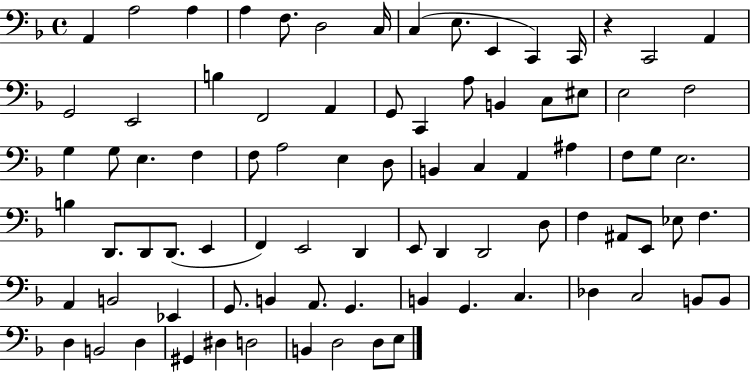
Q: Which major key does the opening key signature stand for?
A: F major